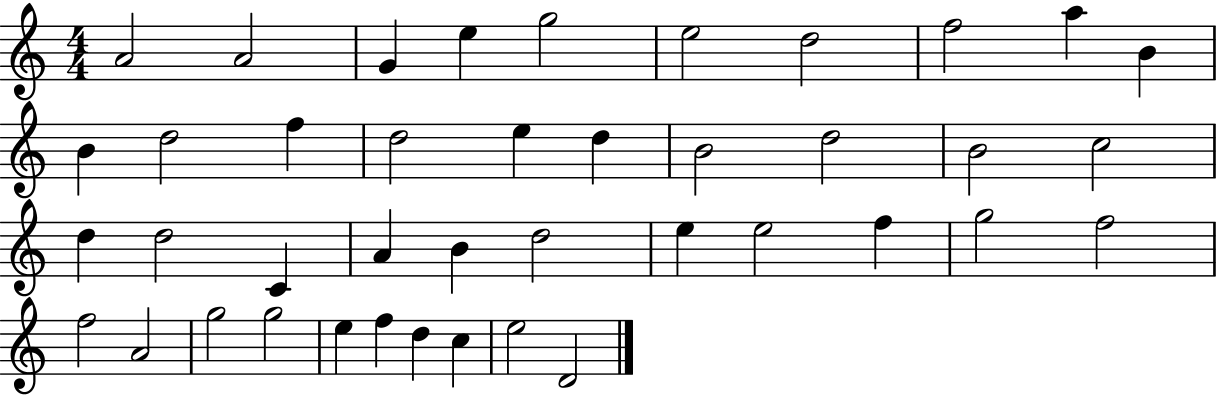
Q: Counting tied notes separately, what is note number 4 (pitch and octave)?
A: E5